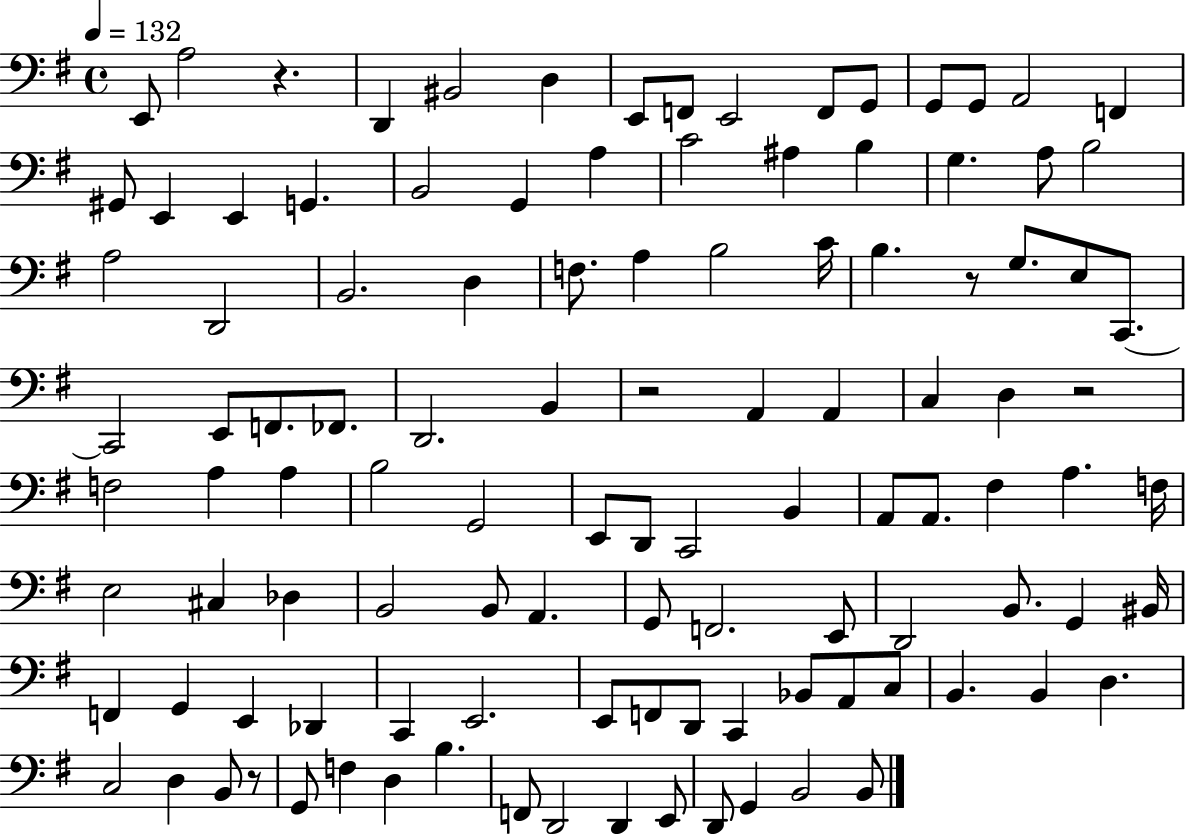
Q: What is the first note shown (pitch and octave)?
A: E2